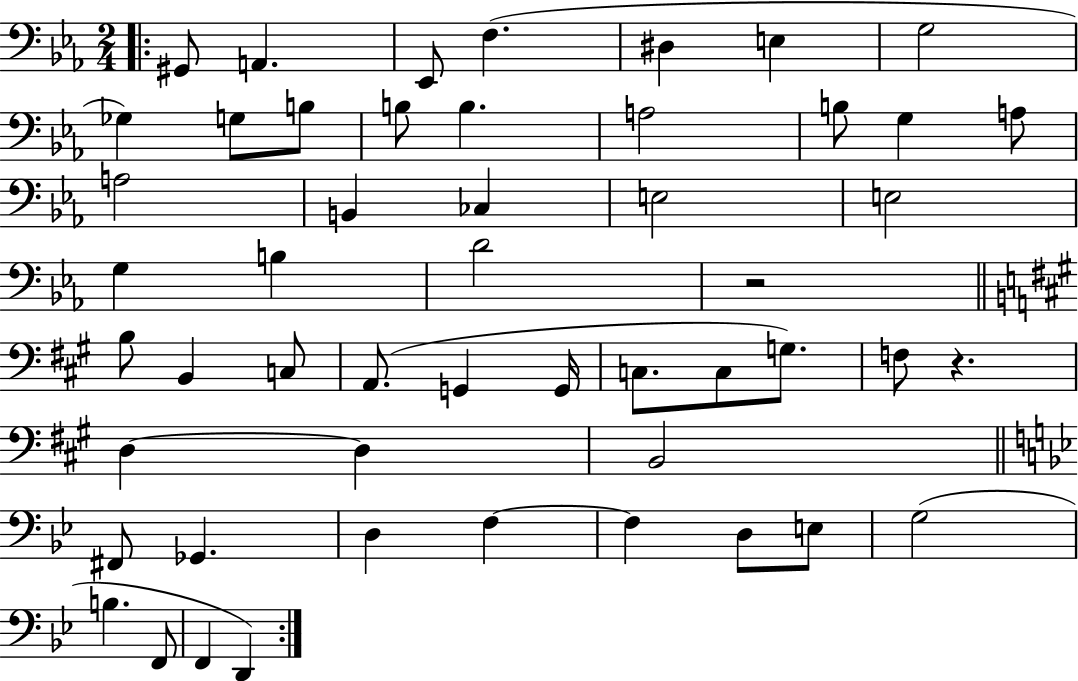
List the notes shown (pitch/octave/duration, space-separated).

G#2/e A2/q. Eb2/e F3/q. D#3/q E3/q G3/h Gb3/q G3/e B3/e B3/e B3/q. A3/h B3/e G3/q A3/e A3/h B2/q Cb3/q E3/h E3/h G3/q B3/q D4/h R/h B3/e B2/q C3/e A2/e. G2/q G2/s C3/e. C3/e G3/e. F3/e R/q. D3/q D3/q B2/h F#2/e Gb2/q. D3/q F3/q F3/q D3/e E3/e G3/h B3/q. F2/e F2/q D2/q